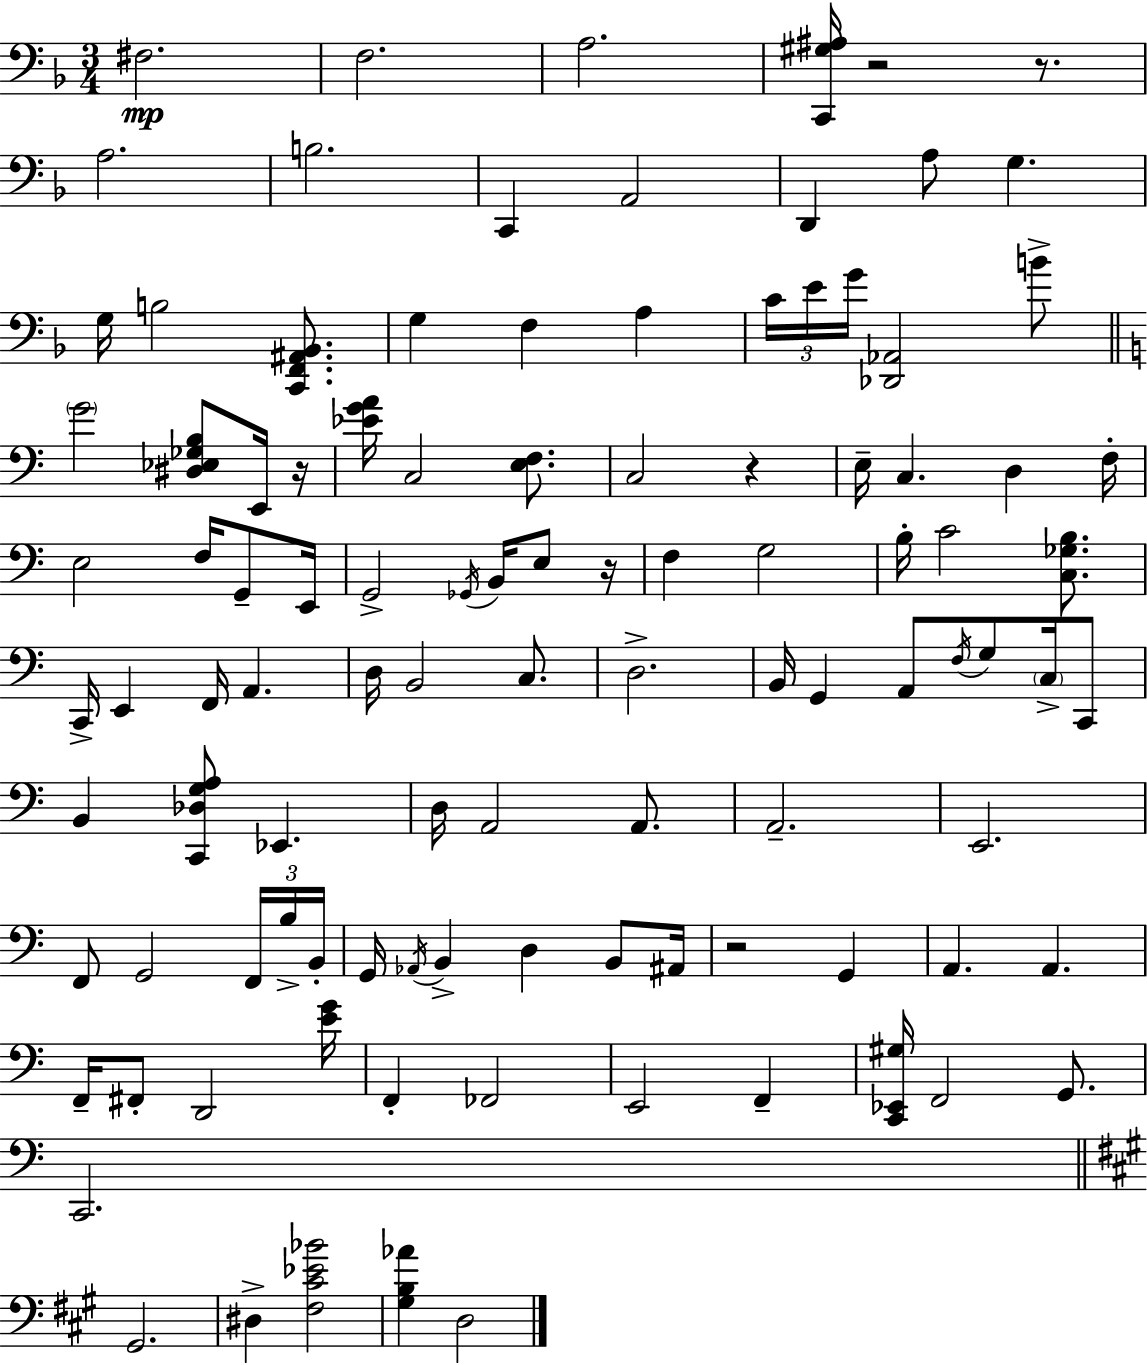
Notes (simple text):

F#3/h. F3/h. A3/h. [C2,G#3,A#3]/s R/h R/e. A3/h. B3/h. C2/q A2/h D2/q A3/e G3/q. G3/s B3/h [C2,F2,A#2,Bb2]/e. G3/q F3/q A3/q 3(C4/s E4/s G4/s) [Db2,Ab2]/h B4/e G4/h [D#3,Eb3,Gb3,B3]/e E2/s R/s [Eb4,G4,A4]/s C3/h [E3,F3]/e. C3/h R/q E3/s C3/q. D3/q F3/s E3/h F3/s G2/e E2/s G2/h {Gb2/s} B2/s E3/e R/s F3/q G3/h B3/s C4/h [C3,Gb3,B3]/e. C2/s E2/q F2/s A2/q. D3/s B2/h C3/e. D3/h. B2/s G2/q A2/e {F3/s} G3/e C3/s C2/e B2/q [C2,Db3,G3,A3]/e Eb2/q. D3/s A2/h A2/e. A2/h. E2/h. F2/e G2/h 3(F2/s B3/s B2/s) G2/s {Ab2/s} B2/q D3/q B2/e A#2/s R/h G2/q A2/q. A2/q. F2/s F#2/e D2/h [E4,G4]/s F2/q Fb2/h E2/h F2/q [C2,Eb2,G#3]/s F2/h G2/e. C2/h. G#2/h. D#3/q [F#3,C#4,Eb4,Bb4]/h [G#3,B3,Ab4]/q D3/h